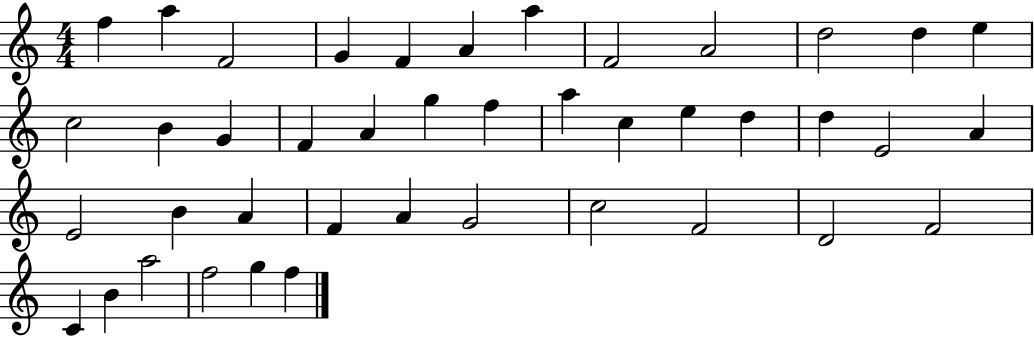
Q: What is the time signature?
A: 4/4